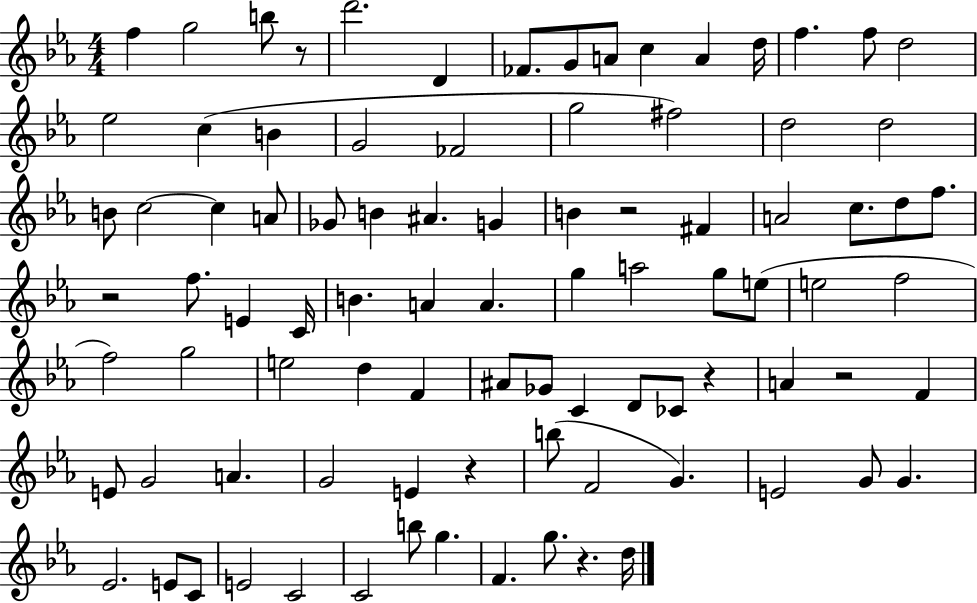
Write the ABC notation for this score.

X:1
T:
M:4/4
L:1/8
K:Eb
f2 g4 =b z | d'6 D2 | _F3/2 G =A c2 =A2 d/2 | f3 f d4 |
e4 (c2 =B2 | G4 _F4 | g4 ^f4) | d4 d4 |
=B c4- c2 =A | _G =B2 ^A3 =G2 | =B2 z4 ^F2 | =A4 c3/2 d f3/2 |
z4 f3/2 =E2 C/2 | =B3 =A2 =A3 | g2 =a4 g (=e | =e4 f4 |
f4) g4 | =e4 d2 F2 | ^A _G C2 D _C z2 | =A2 z4 F2 |
=E G4 =A3 | G4 =E2 z2 | (=b F4 G3) | =E4 G G3 |
E6 =E C | =E4 C4 | C4 =b g3 | F3 g3/2 z3 d/2 |]